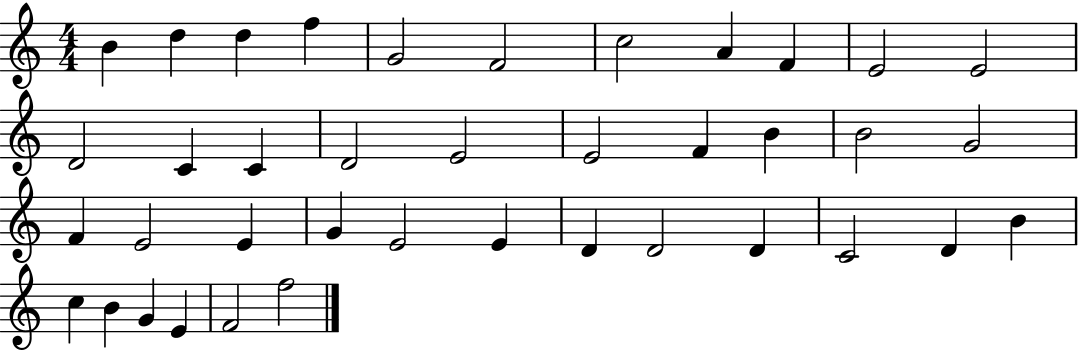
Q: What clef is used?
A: treble